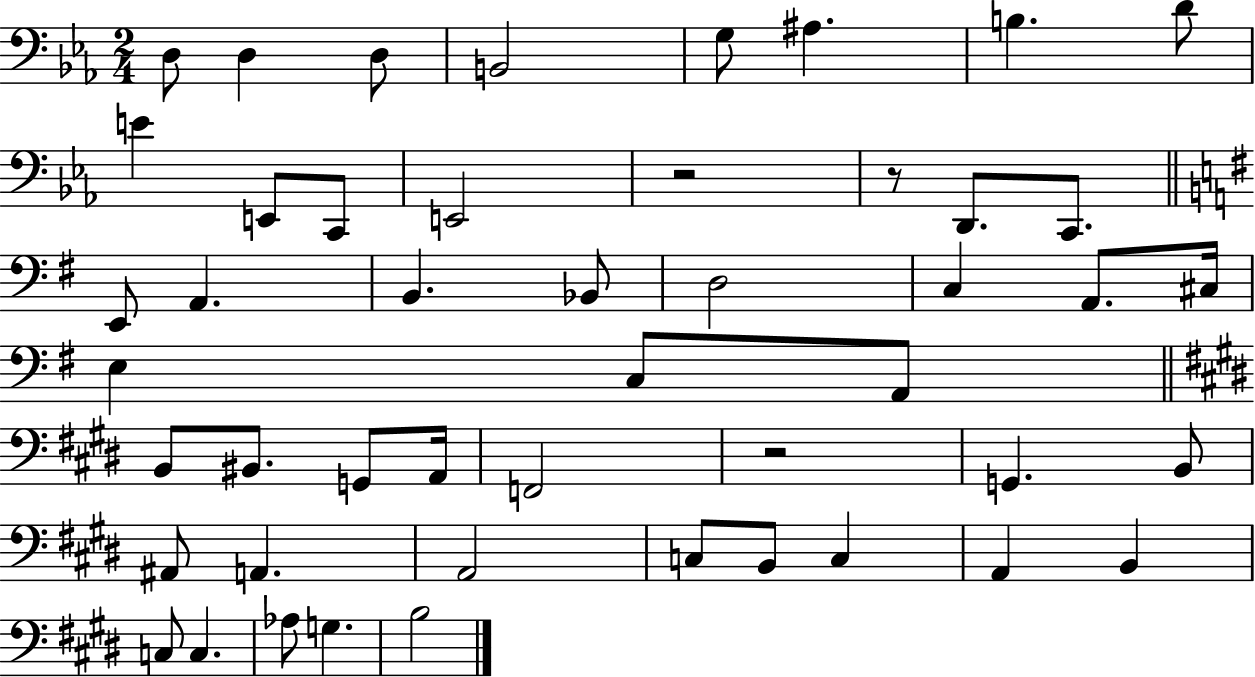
{
  \clef bass
  \numericTimeSignature
  \time 2/4
  \key ees \major
  d8 d4 d8 | b,2 | g8 ais4. | b4. d'8 | \break e'4 e,8 c,8 | e,2 | r2 | r8 d,8. c,8. | \break \bar "||" \break \key g \major e,8 a,4. | b,4. bes,8 | d2 | c4 a,8. cis16 | \break e4 c8 a,8 | \bar "||" \break \key e \major b,8 bis,8. g,8 a,16 | f,2 | r2 | g,4. b,8 | \break ais,8 a,4. | a,2 | c8 b,8 c4 | a,4 b,4 | \break c8 c4. | aes8 g4. | b2 | \bar "|."
}